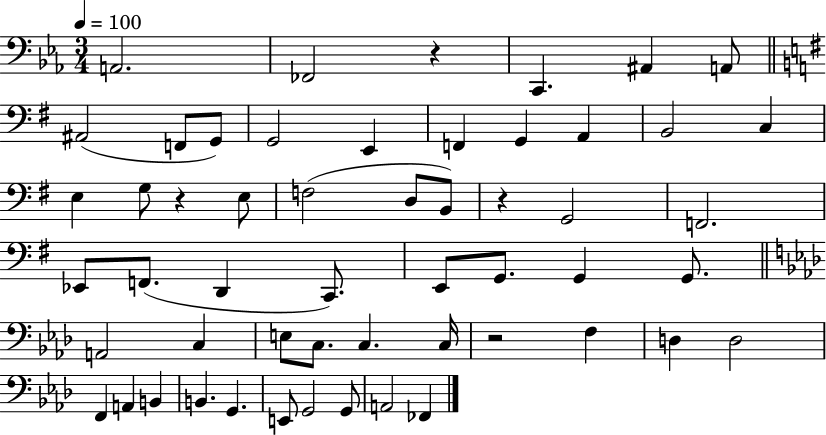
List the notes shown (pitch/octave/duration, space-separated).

A2/h. Fb2/h R/q C2/q. A#2/q A2/e A#2/h F2/e G2/e G2/h E2/q F2/q G2/q A2/q B2/h C3/q E3/q G3/e R/q E3/e F3/h D3/e B2/e R/q G2/h F2/h. Eb2/e F2/e. D2/q C2/e. E2/e G2/e. G2/q G2/e. A2/h C3/q E3/e C3/e. C3/q. C3/s R/h F3/q D3/q D3/h F2/q A2/q B2/q B2/q. G2/q. E2/e G2/h G2/e A2/h Fb2/q